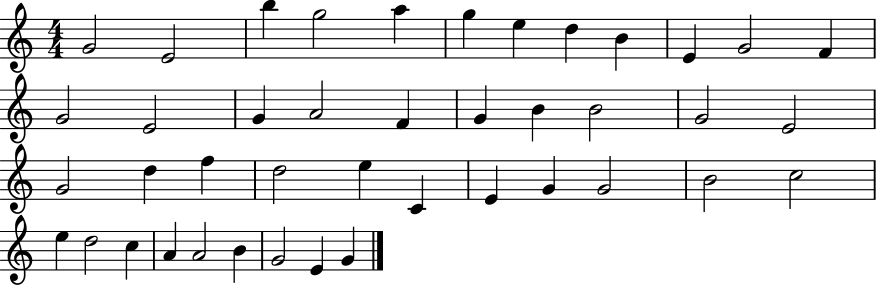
X:1
T:
M:4/4
L:1/8
K:C
G4 E4 | b2 g4 a2 | g2 e2 d2 B2 | E2 G4 F2 |
G4 E4 | G2 A4 F2 | G2 B2 B4 | G4 E4 |
G4 d2 f2 | d4 e2 C2 | E2 G2 G4 | B4 c4 |
e2 d4 c2 | A2 A4 B2 | G4 E2 G2 |]